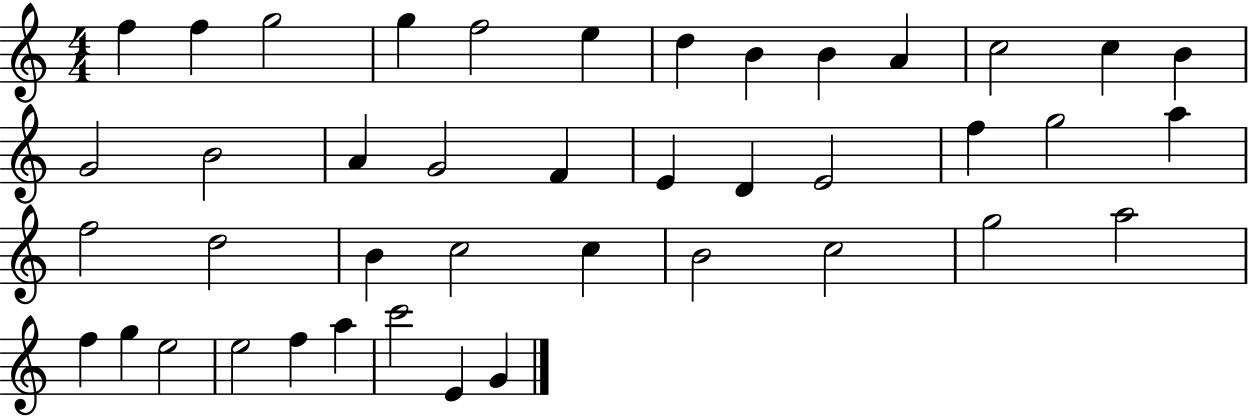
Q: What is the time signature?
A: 4/4